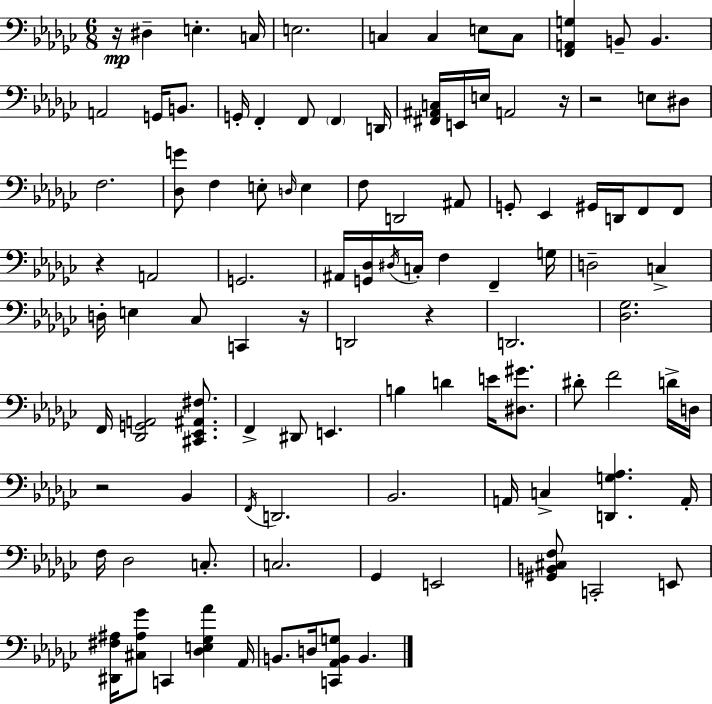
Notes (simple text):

R/s D#3/q E3/q. C3/s E3/h. C3/q C3/q E3/e C3/e [F2,A2,G3]/q B2/e B2/q. A2/h G2/s B2/e. G2/s F2/q F2/e F2/q D2/s [F#2,A#2,C3]/s E2/s E3/s A2/h R/s R/h E3/e D#3/e F3/h. [Db3,G4]/e F3/q E3/e {D3/s} E3/q F3/e D2/h A#2/e G2/e Eb2/q G#2/s D2/s F2/e F2/e R/q A2/h G2/h. A#2/s [G2,Db3]/s {D#3/s} C3/s F3/q F2/q G3/s D3/h C3/q D3/s E3/q Cb3/e C2/q R/s D2/h R/q D2/h. [Db3,Gb3]/h. F2/s [Db2,G2,A2]/h [C#2,Eb2,A#2,F#3]/e. F2/q D#2/e E2/q. B3/q D4/q E4/s [D#3,G#4]/e. D#4/e F4/h D4/s D3/s R/h Bb2/q {F2/s} D2/h. Bb2/h. A2/s C3/q [D2,G3,Ab3]/q. A2/s F3/s Db3/h C3/e. C3/h. Gb2/q E2/h [G#2,B2,C#3,F3]/e C2/h E2/e [D#2,F#3,A#3]/s [C#3,A#3,Gb4]/e C2/q [Db3,E3,Gb3,Ab4]/q Ab2/s B2/e. D3/s [C2,Ab2,B2,G3]/e B2/q.